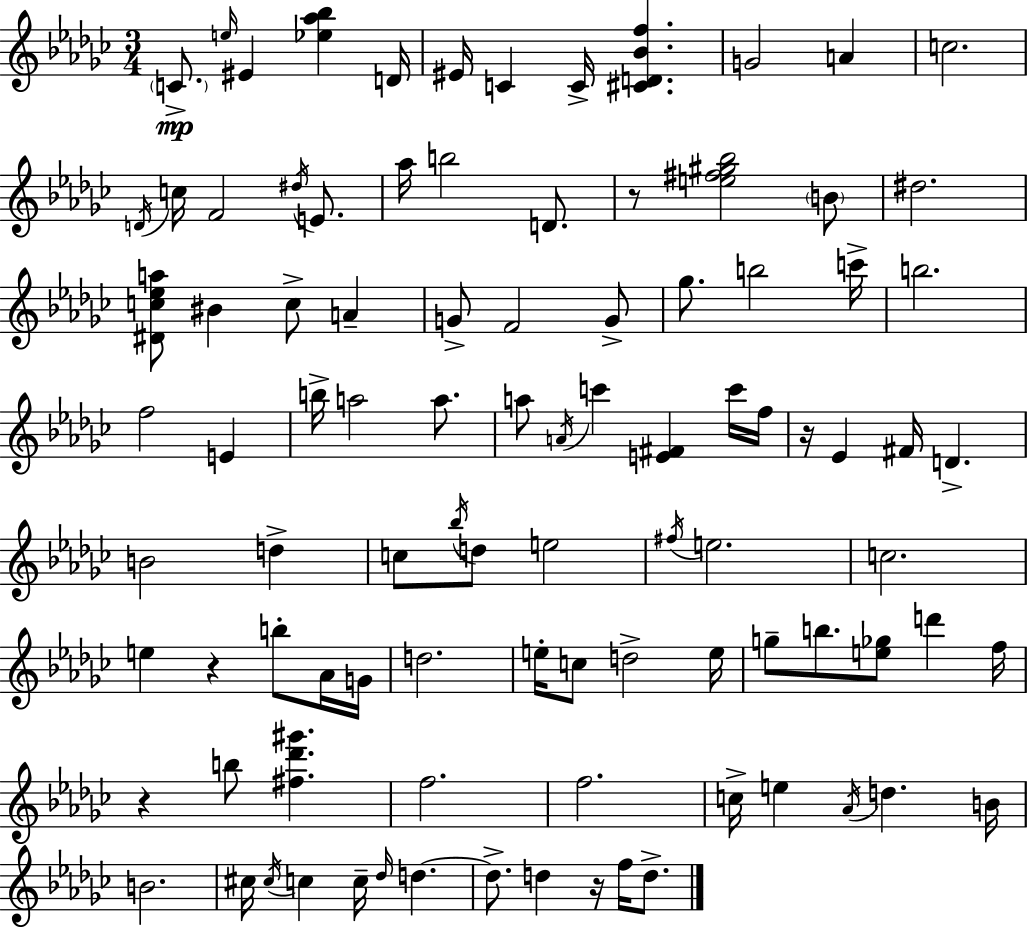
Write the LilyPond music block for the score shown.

{
  \clef treble
  \numericTimeSignature
  \time 3/4
  \key ees \minor
  \parenthesize c'8.->\mp \grace { e''16 } eis'4 <ees'' aes'' bes''>4 d'16 | eis'16 c'4 c'16-> <cis' d' bes' f''>4. | g'2 a'4 | c''2. | \break \acciaccatura { d'16 } c''16 f'2 \acciaccatura { dis''16 } e'8. | aes''16 b''2 d'8. | r8 <e'' fis'' gis'' bes''>2 \parenthesize b'8 | dis''2. | \break <dis' c'' ees'' a''>8 bis'4 c''8-> a'4-- | g'8-> f'2 g'8-> | ges''8. b''2 c'''16-> | b''2. | \break f''2 e'4 | b''16-> a''2 a''8. | a''8 \acciaccatura { a'16 } c'''4 <e' fis'>4 c'''16 f''16 | r16 ees'4 fis'16 d'4.-> | \break b'2 d''4-> | c''8 \acciaccatura { bes''16 } d''8 e''2 | \acciaccatura { fis''16 } e''2. | c''2. | \break e''4 r4 b''8-. aes'16 g'16 | d''2. | e''16-. c''8 d''2-> e''16 | g''8-- b''8. <e'' ges''>8 d'''4 f''16 | \break r4 b''8 <fis'' des''' gis'''>4. | f''2. | f''2. | c''16-> e''4 \acciaccatura { aes'16 } d''4. b'16 | \break b'2. | cis''16 \acciaccatura { cis''16 } c''4 c''16-- \grace { des''16 } d''4.~ | d''8.-> d''4 r16 f''16 d''8.-> | \bar "|."
}